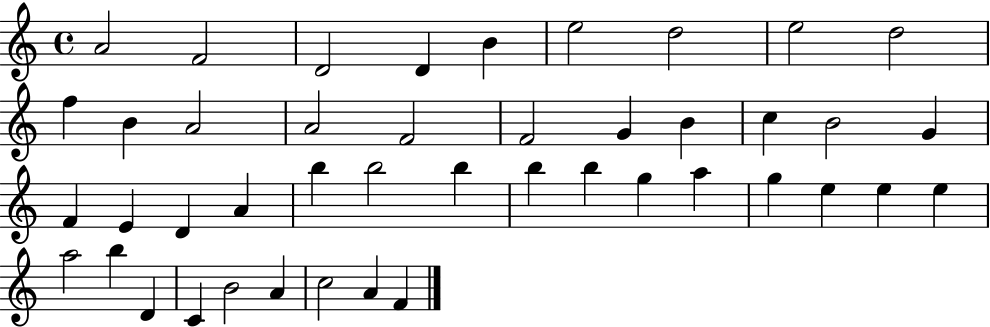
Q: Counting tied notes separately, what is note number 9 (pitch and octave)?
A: D5